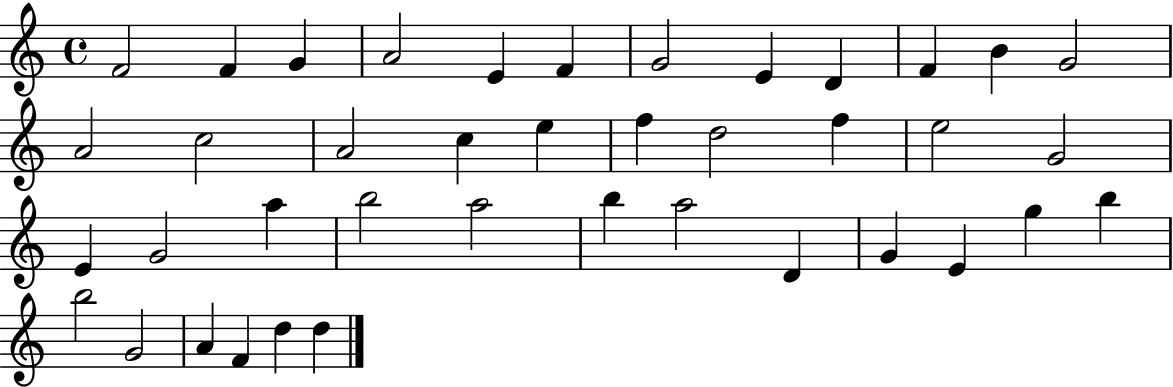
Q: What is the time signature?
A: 4/4